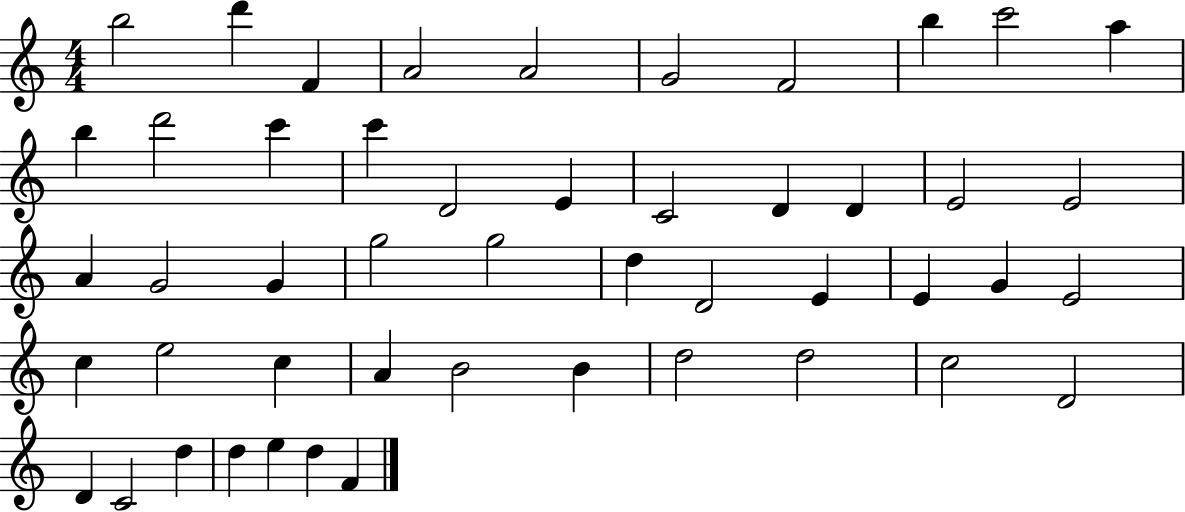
B5/h D6/q F4/q A4/h A4/h G4/h F4/h B5/q C6/h A5/q B5/q D6/h C6/q C6/q D4/h E4/q C4/h D4/q D4/q E4/h E4/h A4/q G4/h G4/q G5/h G5/h D5/q D4/h E4/q E4/q G4/q E4/h C5/q E5/h C5/q A4/q B4/h B4/q D5/h D5/h C5/h D4/h D4/q C4/h D5/q D5/q E5/q D5/q F4/q